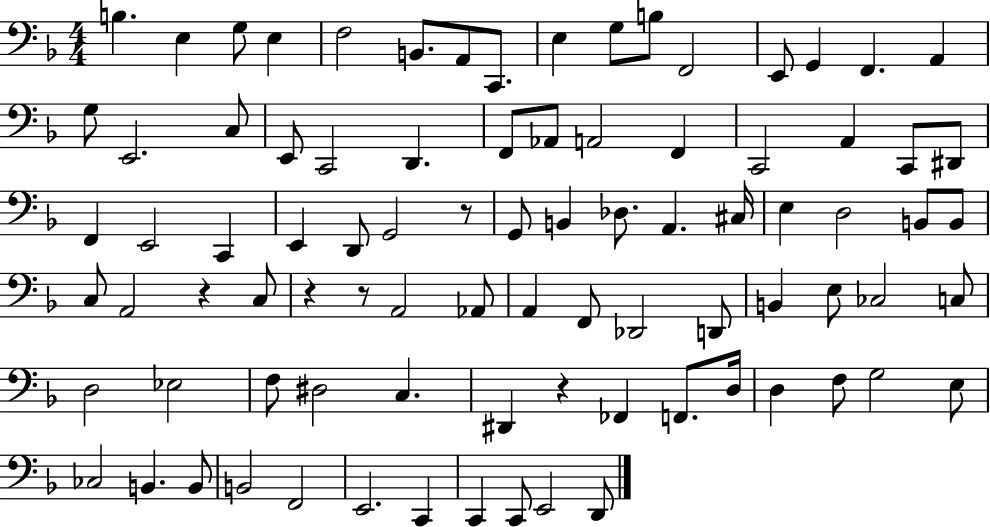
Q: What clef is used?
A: bass